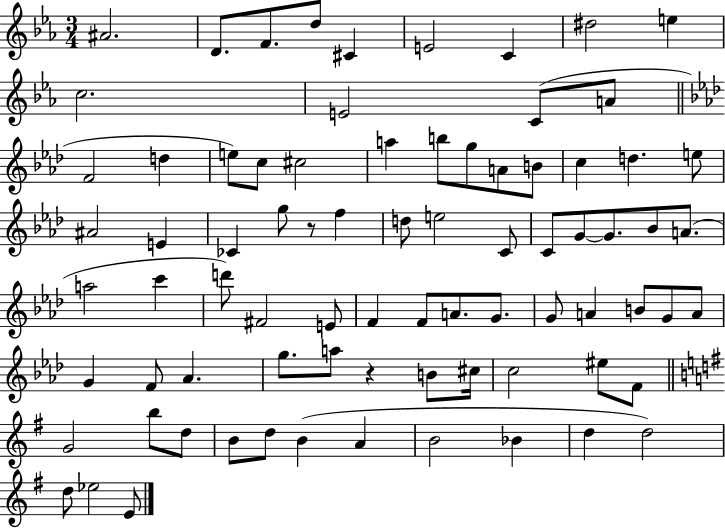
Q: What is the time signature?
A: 3/4